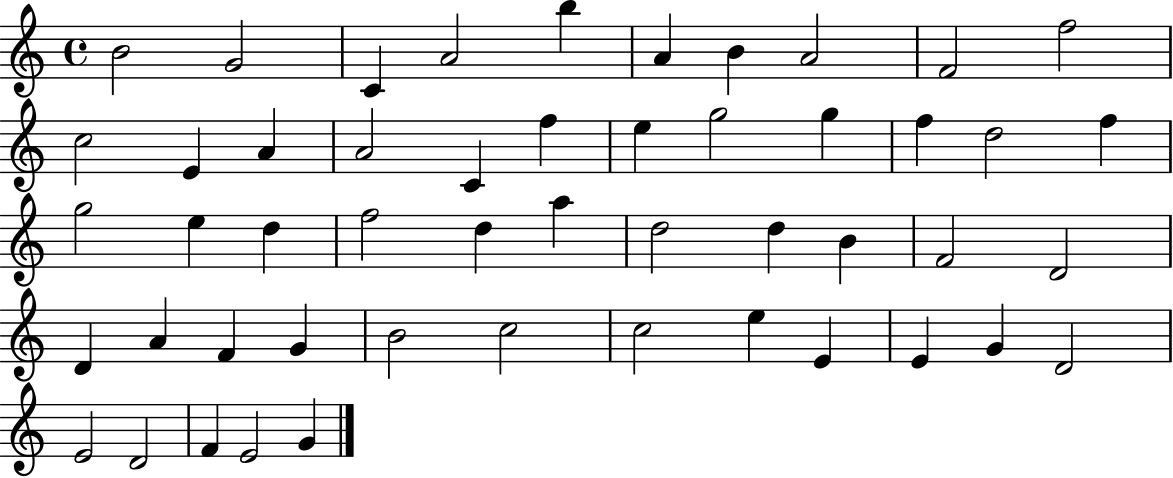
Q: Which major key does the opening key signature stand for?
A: C major